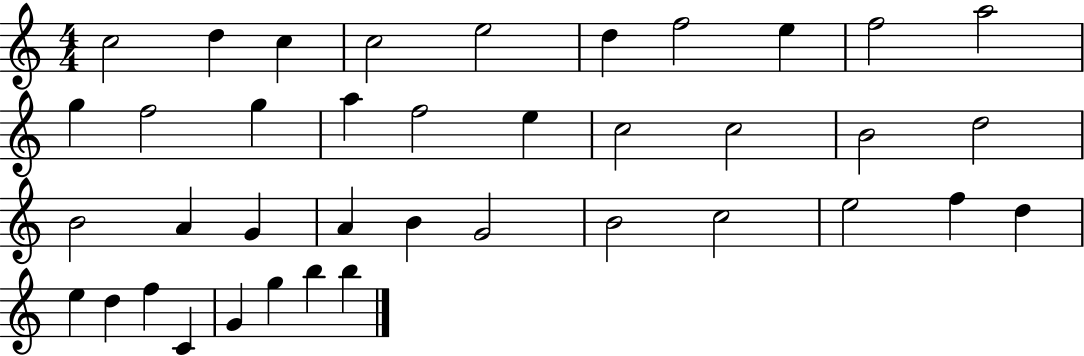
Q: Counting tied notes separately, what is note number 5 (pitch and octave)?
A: E5